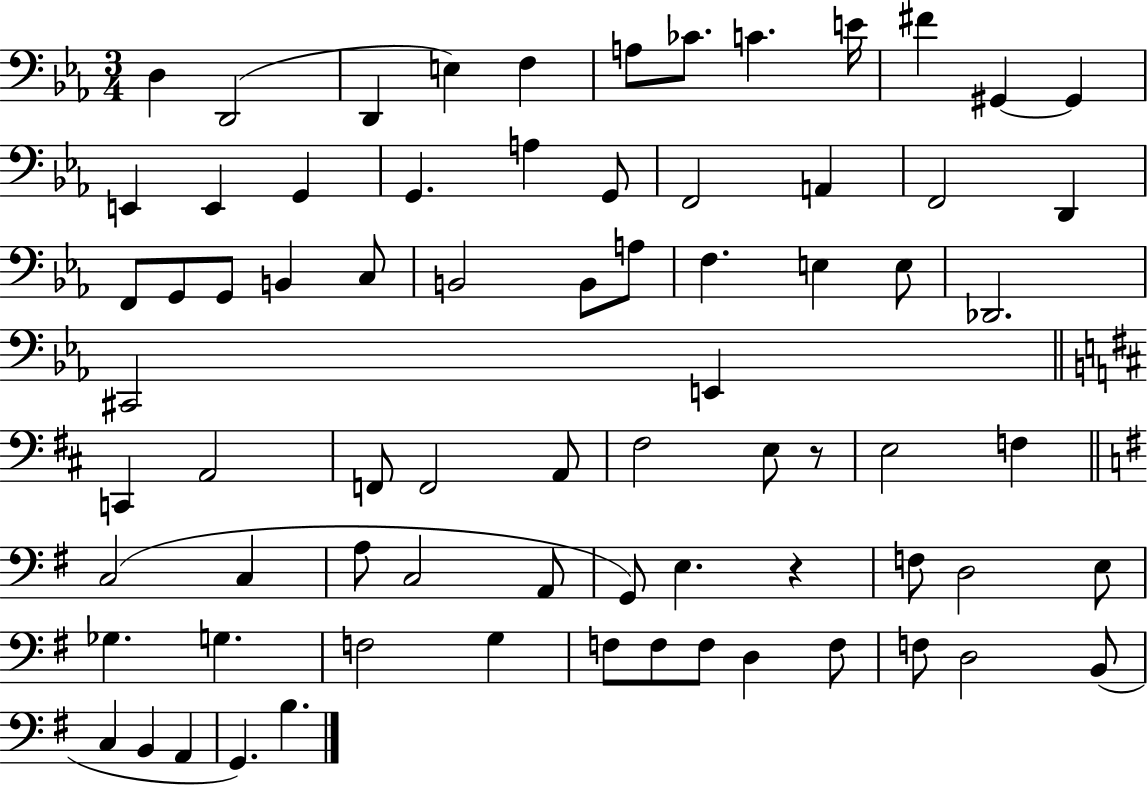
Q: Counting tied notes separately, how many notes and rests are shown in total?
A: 74